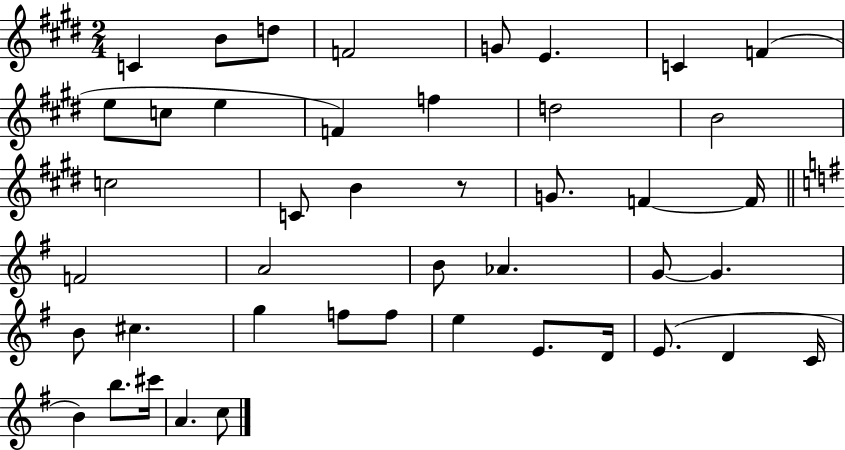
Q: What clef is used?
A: treble